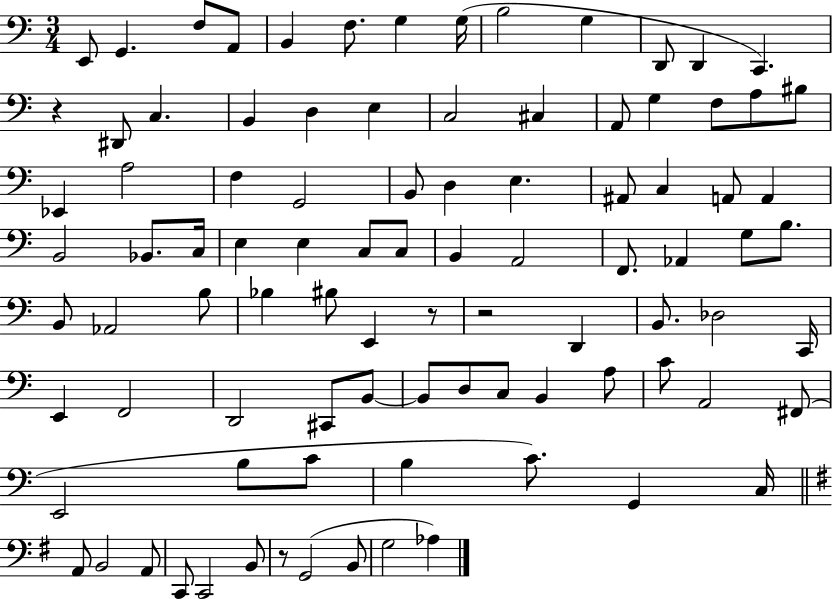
E2/e G2/q. F3/e A2/e B2/q F3/e. G3/q G3/s B3/h G3/q D2/e D2/q C2/q. R/q D#2/e C3/q. B2/q D3/q E3/q C3/h C#3/q A2/e G3/q F3/e A3/e B#3/e Eb2/q A3/h F3/q G2/h B2/e D3/q E3/q. A#2/e C3/q A2/e A2/q B2/h Bb2/e. C3/s E3/q E3/q C3/e C3/e B2/q A2/h F2/e. Ab2/q G3/e B3/e. B2/e Ab2/h B3/e Bb3/q B#3/e E2/q R/e R/h D2/q B2/e. Db3/h C2/s E2/q F2/h D2/h C#2/e B2/e B2/e D3/e C3/e B2/q A3/e C4/e A2/h F#2/e E2/h B3/e C4/e B3/q C4/e. G2/q C3/s A2/e B2/h A2/e C2/e C2/h B2/e R/e G2/h B2/e G3/h Ab3/q